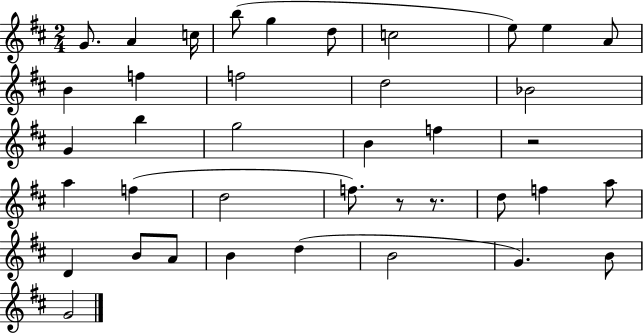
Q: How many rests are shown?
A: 3